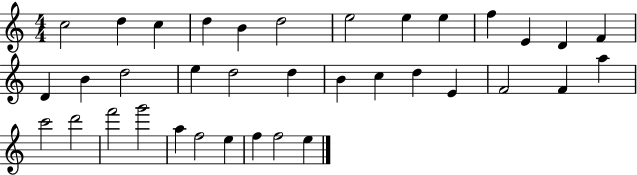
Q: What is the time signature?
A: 4/4